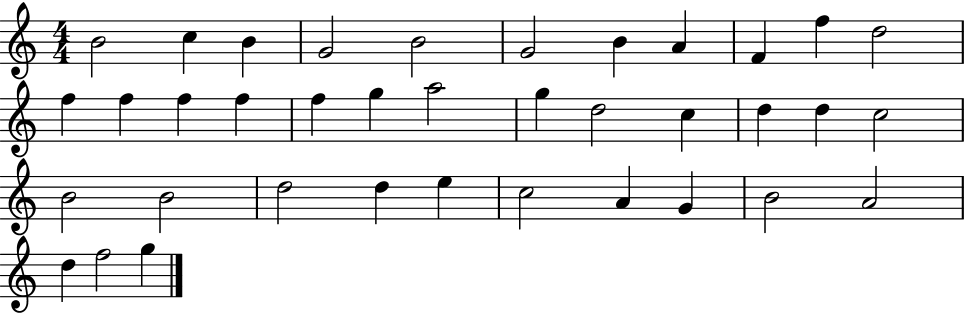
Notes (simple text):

B4/h C5/q B4/q G4/h B4/h G4/h B4/q A4/q F4/q F5/q D5/h F5/q F5/q F5/q F5/q F5/q G5/q A5/h G5/q D5/h C5/q D5/q D5/q C5/h B4/h B4/h D5/h D5/q E5/q C5/h A4/q G4/q B4/h A4/h D5/q F5/h G5/q